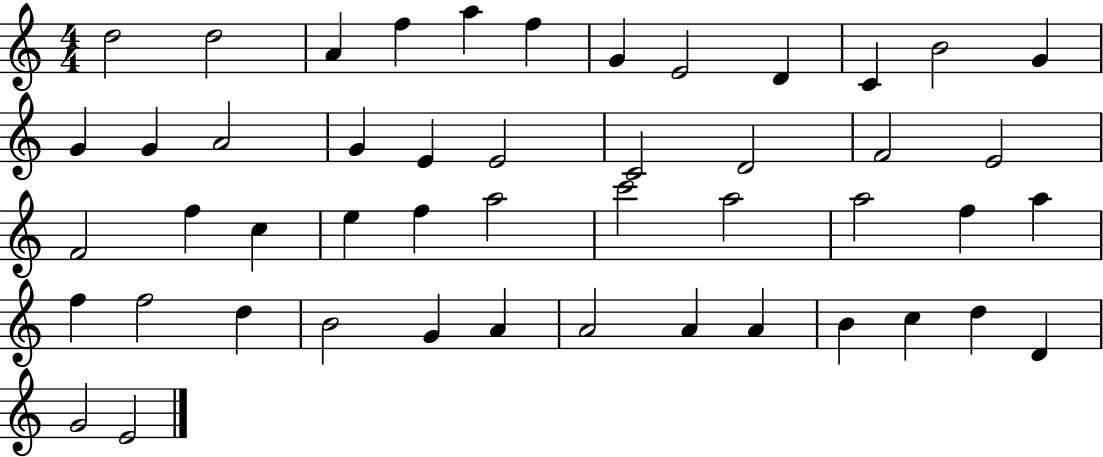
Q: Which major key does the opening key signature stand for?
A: C major